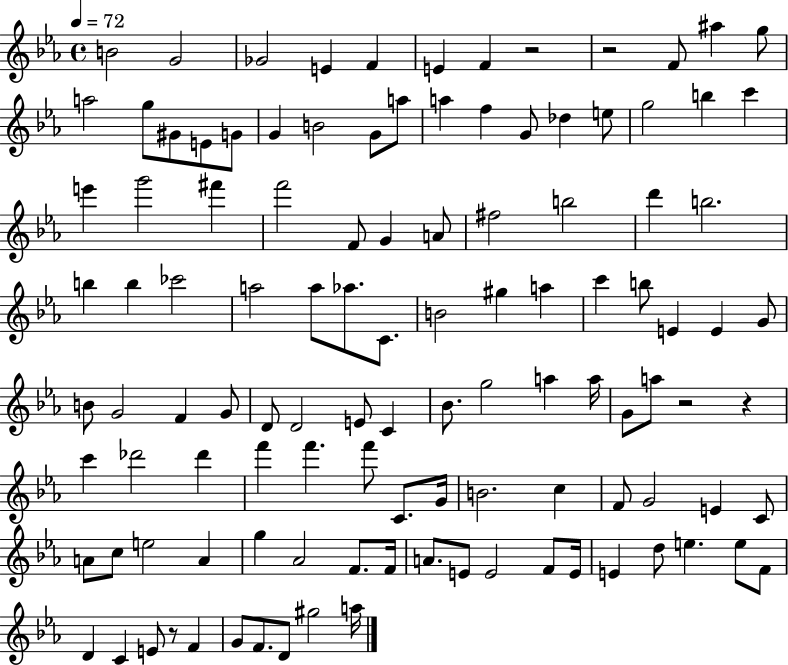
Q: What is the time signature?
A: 4/4